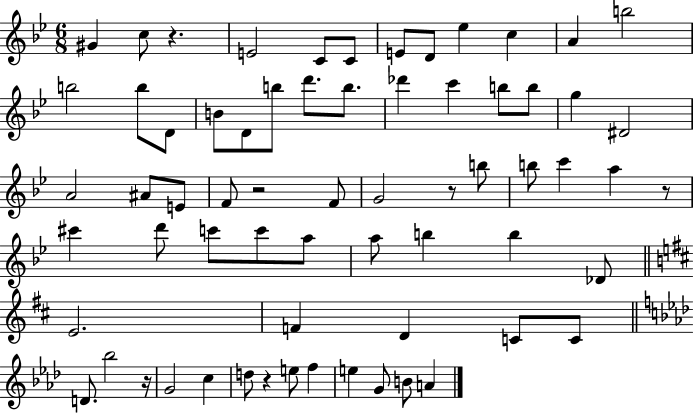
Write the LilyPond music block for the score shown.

{
  \clef treble
  \numericTimeSignature
  \time 6/8
  \key bes \major
  gis'4 c''8 r4. | e'2 c'8 c'8 | e'8 d'8 ees''4 c''4 | a'4 b''2 | \break b''2 b''8 d'8 | b'8 d'8 b''8 d'''8. b''8. | des'''4 c'''4 b''8 b''8 | g''4 dis'2 | \break a'2 ais'8 e'8 | f'8 r2 f'8 | g'2 r8 b''8 | b''8 c'''4 a''4 r8 | \break cis'''4 d'''8 c'''8 c'''8 a''8 | a''8 b''4 b''4 des'8 | \bar "||" \break \key b \minor e'2. | f'4 d'4 c'8 c'8 | \bar "||" \break \key f \minor d'8. bes''2 r16 | g'2 c''4 | d''8 r4 e''8 f''4 | e''4 g'8 b'8 a'4 | \break \bar "|."
}